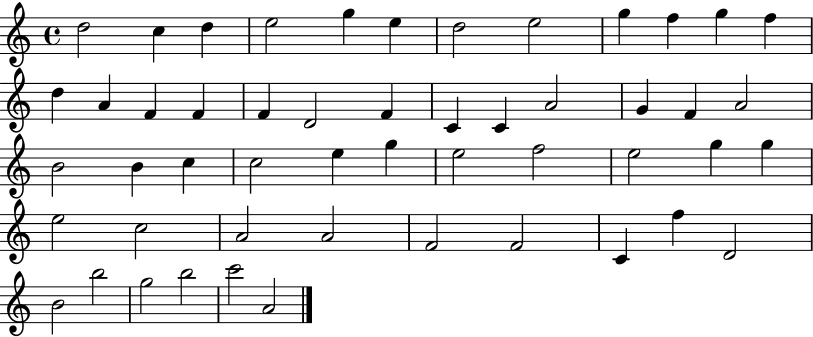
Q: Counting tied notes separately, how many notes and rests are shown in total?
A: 51